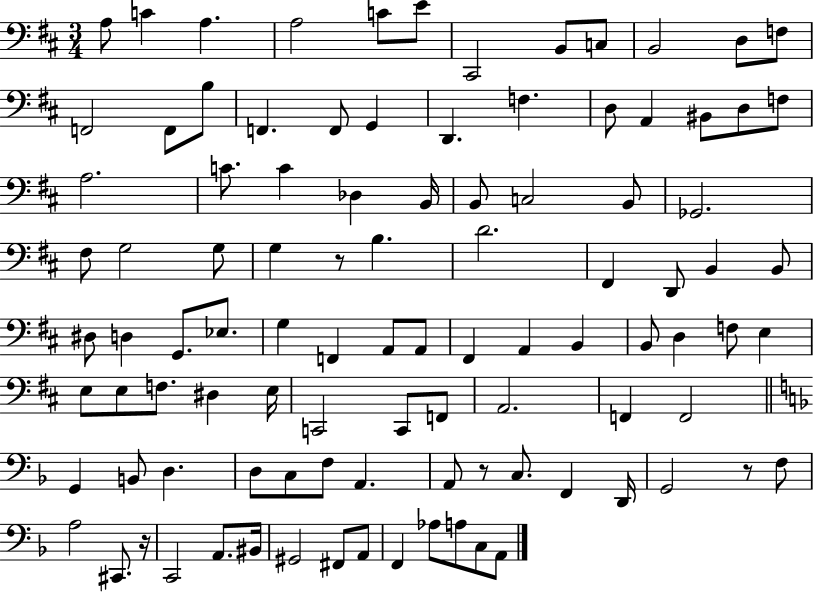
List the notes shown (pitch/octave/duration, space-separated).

A3/e C4/q A3/q. A3/h C4/e E4/e C#2/h B2/e C3/e B2/h D3/e F3/e F2/h F2/e B3/e F2/q. F2/e G2/q D2/q. F3/q. D3/e A2/q B#2/e D3/e F3/e A3/h. C4/e. C4/q Db3/q B2/s B2/e C3/h B2/e Gb2/h. F#3/e G3/h G3/e G3/q R/e B3/q. D4/h. F#2/q D2/e B2/q B2/e D#3/e D3/q G2/e. Eb3/e. G3/q F2/q A2/e A2/e F#2/q A2/q B2/q B2/e D3/q F3/e E3/q E3/e E3/e F3/e. D#3/q E3/s C2/h C2/e F2/e A2/h. F2/q F2/h G2/q B2/e D3/q. D3/e C3/e F3/e A2/q. A2/e R/e C3/e. F2/q D2/s G2/h R/e F3/e A3/h C#2/e. R/s C2/h A2/e. B#2/s G#2/h F#2/e A2/e F2/q Ab3/e A3/e C3/e A2/e